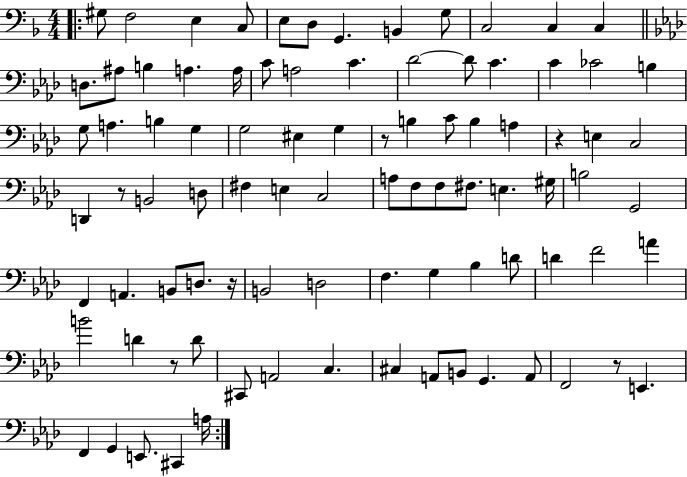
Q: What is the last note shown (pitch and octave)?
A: A3